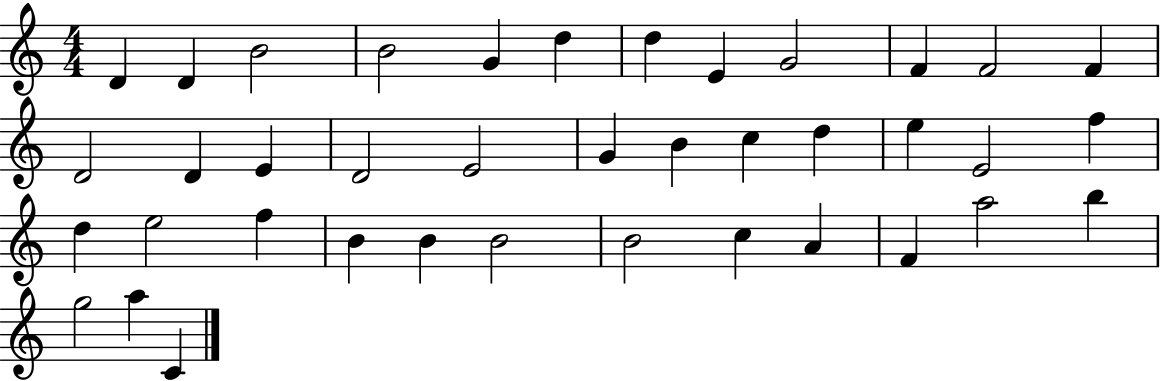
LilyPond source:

{
  \clef treble
  \numericTimeSignature
  \time 4/4
  \key c \major
  d'4 d'4 b'2 | b'2 g'4 d''4 | d''4 e'4 g'2 | f'4 f'2 f'4 | \break d'2 d'4 e'4 | d'2 e'2 | g'4 b'4 c''4 d''4 | e''4 e'2 f''4 | \break d''4 e''2 f''4 | b'4 b'4 b'2 | b'2 c''4 a'4 | f'4 a''2 b''4 | \break g''2 a''4 c'4 | \bar "|."
}